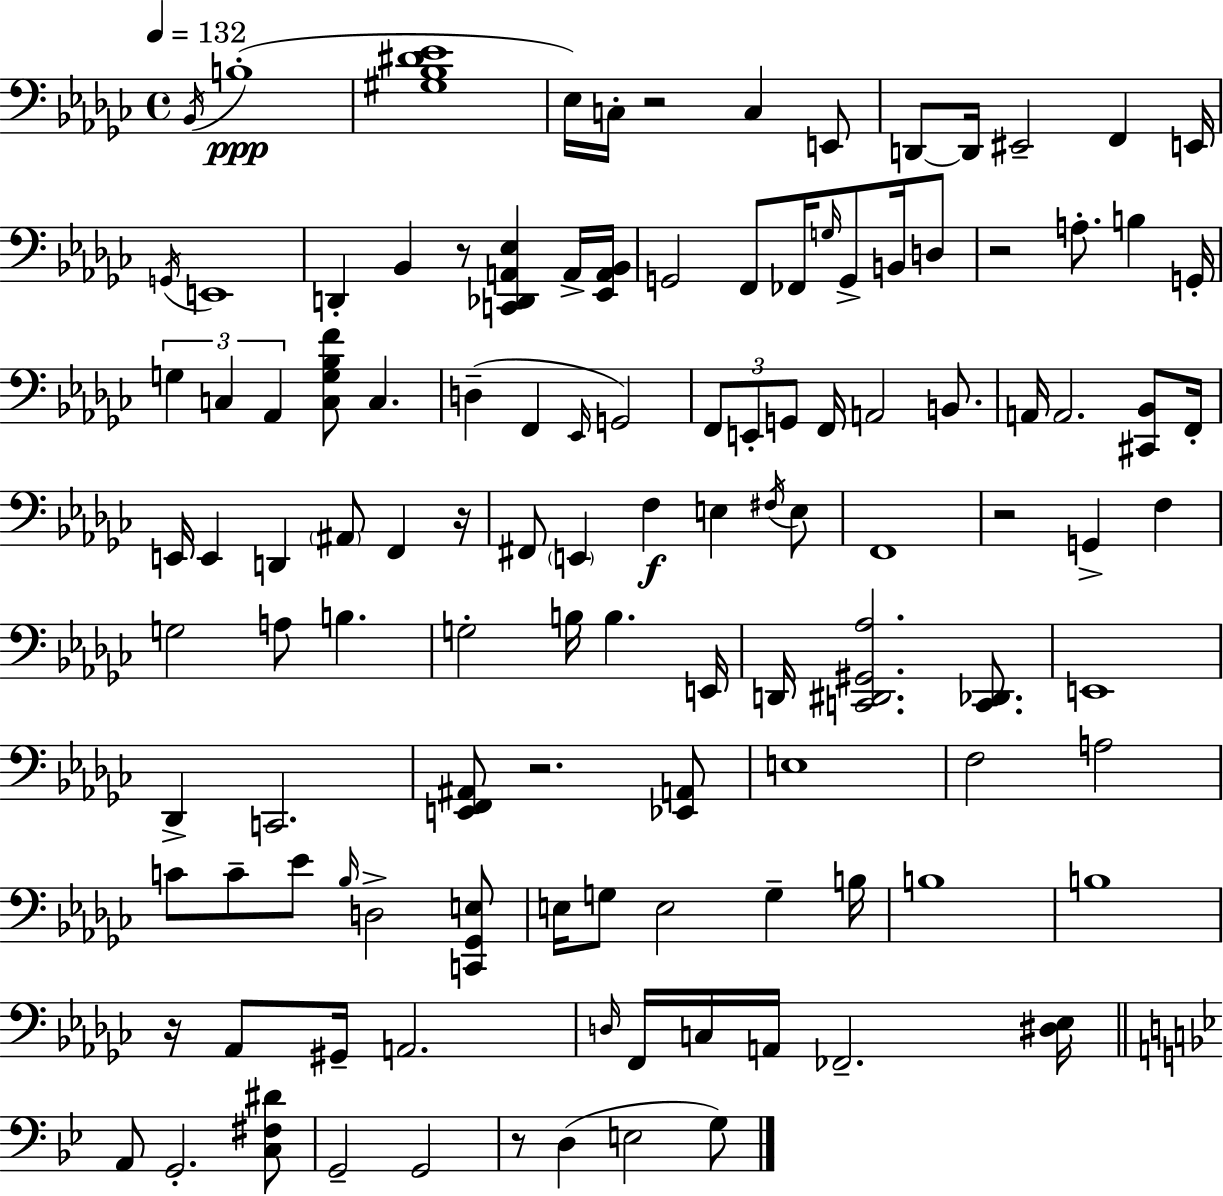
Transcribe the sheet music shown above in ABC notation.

X:1
T:
M:C
L:1/8
Q:1/4=132
K:Ebm clef=bass
{/B,,/2} (!ppp!.=B,8 | [^G,B,^DE]8 | E,/2) .=C,/2 z4 =C,2 =E,, | =D,,- =D,,/2 !tenuto!^E,,4 F,,2 =E,,/2 |
{/=G,,/2} =E,,8 | .=D,,2 B,,2 z [=C,,_D,,=A,,E,]2 !accent!=A,,/2 [E,,=A,,B,,]/2 | =G,,4 F,, _F,,/2 {=G,/2} !accent!=G,, =B,,/2 =D, | z4 .=A,3/2 =B,2 .=G,,/2 |
(3=G,2 =C,2 A,,2 [=C,=G,B,F] =C,3 | (!tenuto!=D,2 F,,2 {E,,/2} =G,,4) | (3F,, .=E,, =G,, F,,/2 =A,,4 =B,,3/2 | =A,,/2 =A,,6 [^C,,B,,] .F,,/2 |
=E,,/2 =E,,2 =D,,2 ^A,, F,,2 z/2 | ^F,, =E,,2 !f!=F,2 =E,2 {/^F,/2} =E, | F,,8 | z4 !accent!=G,,2 F,2 |
=G,4 =A, =B,3 | .=G,4 =B,/2 =B,3 =E,,/2 | =D,,/2 [=C,,^D,,^G,,A,]6 [=C,,_D,,]3/2 | =E,,8 |
!accent!D,,2 =C,,6 | [=E,,F,,^A,,] z6 [_E,,=A,,] | =E,8 | F,4 =A,4 |
=C !tenuto!=C E {B,/2} !accent!=D,4 [=C,,G,,=E,] | =E,/2 =G, =E,4 !tenuto!=G,2 =B,/2 | =B,8 | =B,8 |
z/2 A,, !tenuto!^G,,/2 =A,,6 | {=D,/2} F,,/2 =C,/2 =A,,/2 !tenuto!_F,,6 [^D,E,]/2 ||
K:Bb clef=bass
A,, .G,,6 [C,^F,^D] | !tenuto!G,,4 G,,4 | z (D,2 =E,4 G,) |]